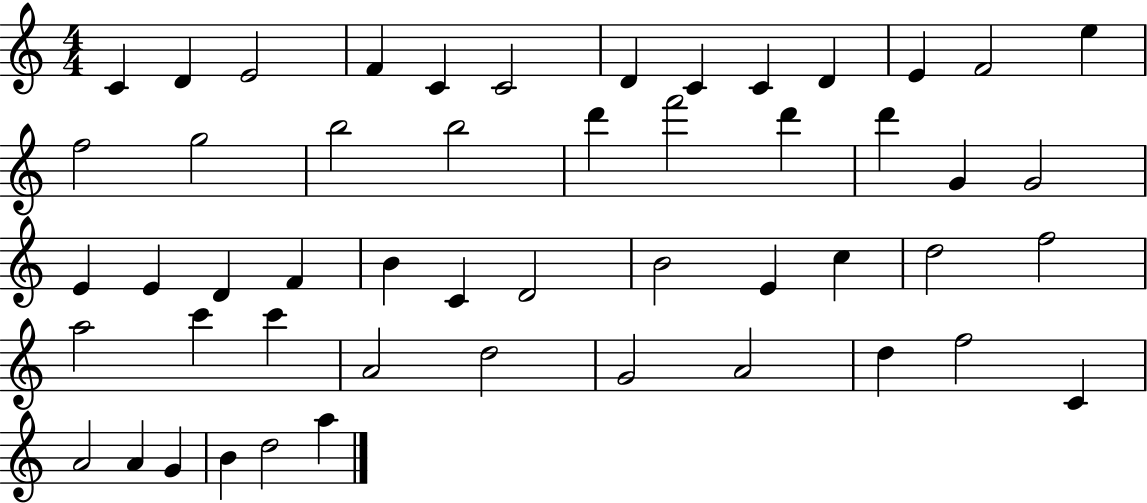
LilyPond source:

{
  \clef treble
  \numericTimeSignature
  \time 4/4
  \key c \major
  c'4 d'4 e'2 | f'4 c'4 c'2 | d'4 c'4 c'4 d'4 | e'4 f'2 e''4 | \break f''2 g''2 | b''2 b''2 | d'''4 f'''2 d'''4 | d'''4 g'4 g'2 | \break e'4 e'4 d'4 f'4 | b'4 c'4 d'2 | b'2 e'4 c''4 | d''2 f''2 | \break a''2 c'''4 c'''4 | a'2 d''2 | g'2 a'2 | d''4 f''2 c'4 | \break a'2 a'4 g'4 | b'4 d''2 a''4 | \bar "|."
}